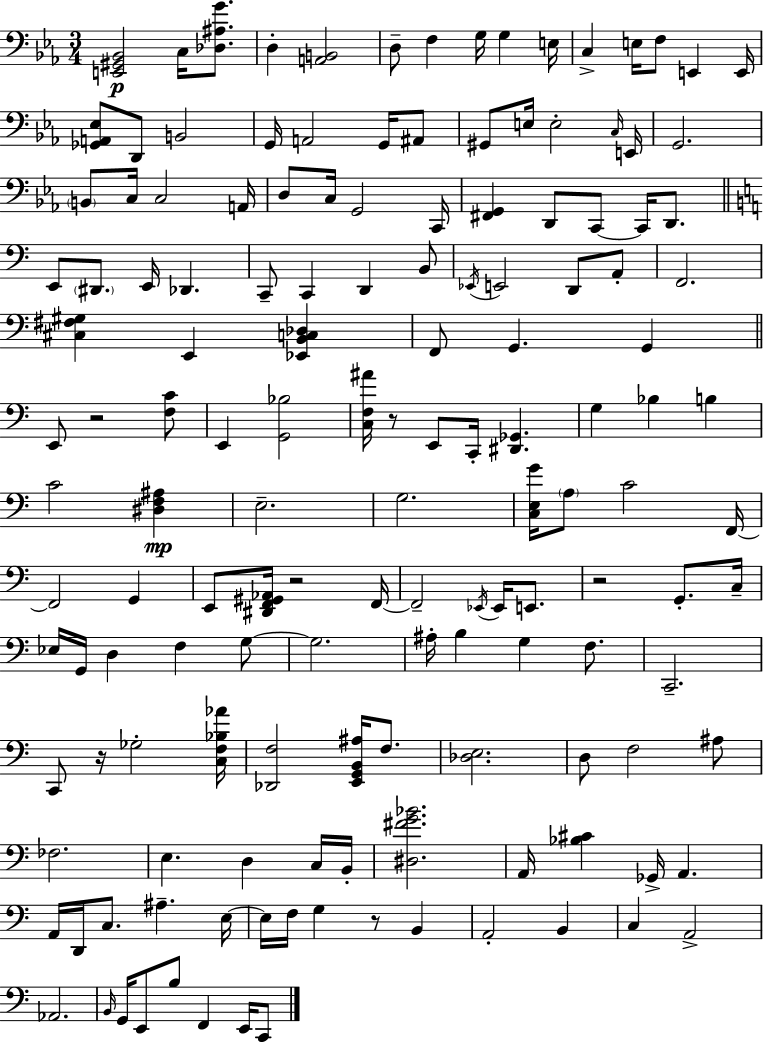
X:1
T:
M:3/4
L:1/8
K:Eb clef=bass
!p![=E,,^G,,B,,]4 C,/2 [_D,^A,=G]3/2 | .D,2 [=A,,=B,,]4 | !tenuto!D, F,2 G,/2 G,2 =E,/2 | !accent!C,2 =E,/2 F, =E,,2 =E,,/2 |
[_G,,=A,,E,] D,, =B,,4 | G,,/2 =A,,4 G,,/2 ^A,, | ^G,, =E,/2 .=E,4 {C,/2} =E,,/2 | G,,6 |
=B,, C,/2 C,4 =A,,/2 | D, C,/2 G,,4 C,,/2 | [^F,,G,,]2 D,, C,,- C,,/2 D,,3/2 ||
K:C clef=bass
E,, ^D,,3/2 E,,/2 _D,,3 | !tenuto!C,, C,,2 D,,2 B,, | {/_E,,/2} =E,,4 D,, .A,, | F,,6 |
[^C,^F,^G,]2 E,,2 [_E,,B,,=C,_D,]2 | F,, G,,3 G,,2 ||
K:C clef=bass
E,, z4 [F,C] | E,,2 [G,,_B,]4 | [C,F,^A]/2 z E,, .C,,/2 [^D,,_G,,]3 | G,2 _B,2 =B,2 |
C4 !mp![^D,F,^A,]2 | !tenuto!E,6 | G,6 | [C,E,G]/2 A, C4 F,,/2- |
F,,4 G,,2 | E,, [^D,,F,,^G,,_A,,]/2 z4 F,,/2- | !tenuto!F,,4 {/_E,,/2} _E,,/2 =E,,3/2 | z4 .G,,3/2 !tenuto!C,/2 |
_E,/2 G,,/2 D,2 F,2 G,- | G,6 | .^A,/2 B,2 G,2 F,3/2 | !tenuto!C,,6 |
C,, z/2 ._G,4 [C,F,_B,_A]/2 | [_D,,F,]4 [E,,G,,B,,^A,]/2 F,3/2 | [_D,E,]6 | D, F,4 ^A, |
_F,6 | E,3 D,2 C,/2 .B,,/2 | [^D,^FG_B]6 | A,,/2 [_B,^C]2 !accent!_G,,/2 A,,3 |
A,,/2 D,,/2 C,3/2 !tenuto!^A,3 E,/2- | E,/2 F,/2 G,2 z B,,2 | .A,,4 B,,2 | C,2 !accent!A,,4 |
_A,,6 | {B,,/2} G,,/2 E,, B, F,,2 E,,/2 C,, |]